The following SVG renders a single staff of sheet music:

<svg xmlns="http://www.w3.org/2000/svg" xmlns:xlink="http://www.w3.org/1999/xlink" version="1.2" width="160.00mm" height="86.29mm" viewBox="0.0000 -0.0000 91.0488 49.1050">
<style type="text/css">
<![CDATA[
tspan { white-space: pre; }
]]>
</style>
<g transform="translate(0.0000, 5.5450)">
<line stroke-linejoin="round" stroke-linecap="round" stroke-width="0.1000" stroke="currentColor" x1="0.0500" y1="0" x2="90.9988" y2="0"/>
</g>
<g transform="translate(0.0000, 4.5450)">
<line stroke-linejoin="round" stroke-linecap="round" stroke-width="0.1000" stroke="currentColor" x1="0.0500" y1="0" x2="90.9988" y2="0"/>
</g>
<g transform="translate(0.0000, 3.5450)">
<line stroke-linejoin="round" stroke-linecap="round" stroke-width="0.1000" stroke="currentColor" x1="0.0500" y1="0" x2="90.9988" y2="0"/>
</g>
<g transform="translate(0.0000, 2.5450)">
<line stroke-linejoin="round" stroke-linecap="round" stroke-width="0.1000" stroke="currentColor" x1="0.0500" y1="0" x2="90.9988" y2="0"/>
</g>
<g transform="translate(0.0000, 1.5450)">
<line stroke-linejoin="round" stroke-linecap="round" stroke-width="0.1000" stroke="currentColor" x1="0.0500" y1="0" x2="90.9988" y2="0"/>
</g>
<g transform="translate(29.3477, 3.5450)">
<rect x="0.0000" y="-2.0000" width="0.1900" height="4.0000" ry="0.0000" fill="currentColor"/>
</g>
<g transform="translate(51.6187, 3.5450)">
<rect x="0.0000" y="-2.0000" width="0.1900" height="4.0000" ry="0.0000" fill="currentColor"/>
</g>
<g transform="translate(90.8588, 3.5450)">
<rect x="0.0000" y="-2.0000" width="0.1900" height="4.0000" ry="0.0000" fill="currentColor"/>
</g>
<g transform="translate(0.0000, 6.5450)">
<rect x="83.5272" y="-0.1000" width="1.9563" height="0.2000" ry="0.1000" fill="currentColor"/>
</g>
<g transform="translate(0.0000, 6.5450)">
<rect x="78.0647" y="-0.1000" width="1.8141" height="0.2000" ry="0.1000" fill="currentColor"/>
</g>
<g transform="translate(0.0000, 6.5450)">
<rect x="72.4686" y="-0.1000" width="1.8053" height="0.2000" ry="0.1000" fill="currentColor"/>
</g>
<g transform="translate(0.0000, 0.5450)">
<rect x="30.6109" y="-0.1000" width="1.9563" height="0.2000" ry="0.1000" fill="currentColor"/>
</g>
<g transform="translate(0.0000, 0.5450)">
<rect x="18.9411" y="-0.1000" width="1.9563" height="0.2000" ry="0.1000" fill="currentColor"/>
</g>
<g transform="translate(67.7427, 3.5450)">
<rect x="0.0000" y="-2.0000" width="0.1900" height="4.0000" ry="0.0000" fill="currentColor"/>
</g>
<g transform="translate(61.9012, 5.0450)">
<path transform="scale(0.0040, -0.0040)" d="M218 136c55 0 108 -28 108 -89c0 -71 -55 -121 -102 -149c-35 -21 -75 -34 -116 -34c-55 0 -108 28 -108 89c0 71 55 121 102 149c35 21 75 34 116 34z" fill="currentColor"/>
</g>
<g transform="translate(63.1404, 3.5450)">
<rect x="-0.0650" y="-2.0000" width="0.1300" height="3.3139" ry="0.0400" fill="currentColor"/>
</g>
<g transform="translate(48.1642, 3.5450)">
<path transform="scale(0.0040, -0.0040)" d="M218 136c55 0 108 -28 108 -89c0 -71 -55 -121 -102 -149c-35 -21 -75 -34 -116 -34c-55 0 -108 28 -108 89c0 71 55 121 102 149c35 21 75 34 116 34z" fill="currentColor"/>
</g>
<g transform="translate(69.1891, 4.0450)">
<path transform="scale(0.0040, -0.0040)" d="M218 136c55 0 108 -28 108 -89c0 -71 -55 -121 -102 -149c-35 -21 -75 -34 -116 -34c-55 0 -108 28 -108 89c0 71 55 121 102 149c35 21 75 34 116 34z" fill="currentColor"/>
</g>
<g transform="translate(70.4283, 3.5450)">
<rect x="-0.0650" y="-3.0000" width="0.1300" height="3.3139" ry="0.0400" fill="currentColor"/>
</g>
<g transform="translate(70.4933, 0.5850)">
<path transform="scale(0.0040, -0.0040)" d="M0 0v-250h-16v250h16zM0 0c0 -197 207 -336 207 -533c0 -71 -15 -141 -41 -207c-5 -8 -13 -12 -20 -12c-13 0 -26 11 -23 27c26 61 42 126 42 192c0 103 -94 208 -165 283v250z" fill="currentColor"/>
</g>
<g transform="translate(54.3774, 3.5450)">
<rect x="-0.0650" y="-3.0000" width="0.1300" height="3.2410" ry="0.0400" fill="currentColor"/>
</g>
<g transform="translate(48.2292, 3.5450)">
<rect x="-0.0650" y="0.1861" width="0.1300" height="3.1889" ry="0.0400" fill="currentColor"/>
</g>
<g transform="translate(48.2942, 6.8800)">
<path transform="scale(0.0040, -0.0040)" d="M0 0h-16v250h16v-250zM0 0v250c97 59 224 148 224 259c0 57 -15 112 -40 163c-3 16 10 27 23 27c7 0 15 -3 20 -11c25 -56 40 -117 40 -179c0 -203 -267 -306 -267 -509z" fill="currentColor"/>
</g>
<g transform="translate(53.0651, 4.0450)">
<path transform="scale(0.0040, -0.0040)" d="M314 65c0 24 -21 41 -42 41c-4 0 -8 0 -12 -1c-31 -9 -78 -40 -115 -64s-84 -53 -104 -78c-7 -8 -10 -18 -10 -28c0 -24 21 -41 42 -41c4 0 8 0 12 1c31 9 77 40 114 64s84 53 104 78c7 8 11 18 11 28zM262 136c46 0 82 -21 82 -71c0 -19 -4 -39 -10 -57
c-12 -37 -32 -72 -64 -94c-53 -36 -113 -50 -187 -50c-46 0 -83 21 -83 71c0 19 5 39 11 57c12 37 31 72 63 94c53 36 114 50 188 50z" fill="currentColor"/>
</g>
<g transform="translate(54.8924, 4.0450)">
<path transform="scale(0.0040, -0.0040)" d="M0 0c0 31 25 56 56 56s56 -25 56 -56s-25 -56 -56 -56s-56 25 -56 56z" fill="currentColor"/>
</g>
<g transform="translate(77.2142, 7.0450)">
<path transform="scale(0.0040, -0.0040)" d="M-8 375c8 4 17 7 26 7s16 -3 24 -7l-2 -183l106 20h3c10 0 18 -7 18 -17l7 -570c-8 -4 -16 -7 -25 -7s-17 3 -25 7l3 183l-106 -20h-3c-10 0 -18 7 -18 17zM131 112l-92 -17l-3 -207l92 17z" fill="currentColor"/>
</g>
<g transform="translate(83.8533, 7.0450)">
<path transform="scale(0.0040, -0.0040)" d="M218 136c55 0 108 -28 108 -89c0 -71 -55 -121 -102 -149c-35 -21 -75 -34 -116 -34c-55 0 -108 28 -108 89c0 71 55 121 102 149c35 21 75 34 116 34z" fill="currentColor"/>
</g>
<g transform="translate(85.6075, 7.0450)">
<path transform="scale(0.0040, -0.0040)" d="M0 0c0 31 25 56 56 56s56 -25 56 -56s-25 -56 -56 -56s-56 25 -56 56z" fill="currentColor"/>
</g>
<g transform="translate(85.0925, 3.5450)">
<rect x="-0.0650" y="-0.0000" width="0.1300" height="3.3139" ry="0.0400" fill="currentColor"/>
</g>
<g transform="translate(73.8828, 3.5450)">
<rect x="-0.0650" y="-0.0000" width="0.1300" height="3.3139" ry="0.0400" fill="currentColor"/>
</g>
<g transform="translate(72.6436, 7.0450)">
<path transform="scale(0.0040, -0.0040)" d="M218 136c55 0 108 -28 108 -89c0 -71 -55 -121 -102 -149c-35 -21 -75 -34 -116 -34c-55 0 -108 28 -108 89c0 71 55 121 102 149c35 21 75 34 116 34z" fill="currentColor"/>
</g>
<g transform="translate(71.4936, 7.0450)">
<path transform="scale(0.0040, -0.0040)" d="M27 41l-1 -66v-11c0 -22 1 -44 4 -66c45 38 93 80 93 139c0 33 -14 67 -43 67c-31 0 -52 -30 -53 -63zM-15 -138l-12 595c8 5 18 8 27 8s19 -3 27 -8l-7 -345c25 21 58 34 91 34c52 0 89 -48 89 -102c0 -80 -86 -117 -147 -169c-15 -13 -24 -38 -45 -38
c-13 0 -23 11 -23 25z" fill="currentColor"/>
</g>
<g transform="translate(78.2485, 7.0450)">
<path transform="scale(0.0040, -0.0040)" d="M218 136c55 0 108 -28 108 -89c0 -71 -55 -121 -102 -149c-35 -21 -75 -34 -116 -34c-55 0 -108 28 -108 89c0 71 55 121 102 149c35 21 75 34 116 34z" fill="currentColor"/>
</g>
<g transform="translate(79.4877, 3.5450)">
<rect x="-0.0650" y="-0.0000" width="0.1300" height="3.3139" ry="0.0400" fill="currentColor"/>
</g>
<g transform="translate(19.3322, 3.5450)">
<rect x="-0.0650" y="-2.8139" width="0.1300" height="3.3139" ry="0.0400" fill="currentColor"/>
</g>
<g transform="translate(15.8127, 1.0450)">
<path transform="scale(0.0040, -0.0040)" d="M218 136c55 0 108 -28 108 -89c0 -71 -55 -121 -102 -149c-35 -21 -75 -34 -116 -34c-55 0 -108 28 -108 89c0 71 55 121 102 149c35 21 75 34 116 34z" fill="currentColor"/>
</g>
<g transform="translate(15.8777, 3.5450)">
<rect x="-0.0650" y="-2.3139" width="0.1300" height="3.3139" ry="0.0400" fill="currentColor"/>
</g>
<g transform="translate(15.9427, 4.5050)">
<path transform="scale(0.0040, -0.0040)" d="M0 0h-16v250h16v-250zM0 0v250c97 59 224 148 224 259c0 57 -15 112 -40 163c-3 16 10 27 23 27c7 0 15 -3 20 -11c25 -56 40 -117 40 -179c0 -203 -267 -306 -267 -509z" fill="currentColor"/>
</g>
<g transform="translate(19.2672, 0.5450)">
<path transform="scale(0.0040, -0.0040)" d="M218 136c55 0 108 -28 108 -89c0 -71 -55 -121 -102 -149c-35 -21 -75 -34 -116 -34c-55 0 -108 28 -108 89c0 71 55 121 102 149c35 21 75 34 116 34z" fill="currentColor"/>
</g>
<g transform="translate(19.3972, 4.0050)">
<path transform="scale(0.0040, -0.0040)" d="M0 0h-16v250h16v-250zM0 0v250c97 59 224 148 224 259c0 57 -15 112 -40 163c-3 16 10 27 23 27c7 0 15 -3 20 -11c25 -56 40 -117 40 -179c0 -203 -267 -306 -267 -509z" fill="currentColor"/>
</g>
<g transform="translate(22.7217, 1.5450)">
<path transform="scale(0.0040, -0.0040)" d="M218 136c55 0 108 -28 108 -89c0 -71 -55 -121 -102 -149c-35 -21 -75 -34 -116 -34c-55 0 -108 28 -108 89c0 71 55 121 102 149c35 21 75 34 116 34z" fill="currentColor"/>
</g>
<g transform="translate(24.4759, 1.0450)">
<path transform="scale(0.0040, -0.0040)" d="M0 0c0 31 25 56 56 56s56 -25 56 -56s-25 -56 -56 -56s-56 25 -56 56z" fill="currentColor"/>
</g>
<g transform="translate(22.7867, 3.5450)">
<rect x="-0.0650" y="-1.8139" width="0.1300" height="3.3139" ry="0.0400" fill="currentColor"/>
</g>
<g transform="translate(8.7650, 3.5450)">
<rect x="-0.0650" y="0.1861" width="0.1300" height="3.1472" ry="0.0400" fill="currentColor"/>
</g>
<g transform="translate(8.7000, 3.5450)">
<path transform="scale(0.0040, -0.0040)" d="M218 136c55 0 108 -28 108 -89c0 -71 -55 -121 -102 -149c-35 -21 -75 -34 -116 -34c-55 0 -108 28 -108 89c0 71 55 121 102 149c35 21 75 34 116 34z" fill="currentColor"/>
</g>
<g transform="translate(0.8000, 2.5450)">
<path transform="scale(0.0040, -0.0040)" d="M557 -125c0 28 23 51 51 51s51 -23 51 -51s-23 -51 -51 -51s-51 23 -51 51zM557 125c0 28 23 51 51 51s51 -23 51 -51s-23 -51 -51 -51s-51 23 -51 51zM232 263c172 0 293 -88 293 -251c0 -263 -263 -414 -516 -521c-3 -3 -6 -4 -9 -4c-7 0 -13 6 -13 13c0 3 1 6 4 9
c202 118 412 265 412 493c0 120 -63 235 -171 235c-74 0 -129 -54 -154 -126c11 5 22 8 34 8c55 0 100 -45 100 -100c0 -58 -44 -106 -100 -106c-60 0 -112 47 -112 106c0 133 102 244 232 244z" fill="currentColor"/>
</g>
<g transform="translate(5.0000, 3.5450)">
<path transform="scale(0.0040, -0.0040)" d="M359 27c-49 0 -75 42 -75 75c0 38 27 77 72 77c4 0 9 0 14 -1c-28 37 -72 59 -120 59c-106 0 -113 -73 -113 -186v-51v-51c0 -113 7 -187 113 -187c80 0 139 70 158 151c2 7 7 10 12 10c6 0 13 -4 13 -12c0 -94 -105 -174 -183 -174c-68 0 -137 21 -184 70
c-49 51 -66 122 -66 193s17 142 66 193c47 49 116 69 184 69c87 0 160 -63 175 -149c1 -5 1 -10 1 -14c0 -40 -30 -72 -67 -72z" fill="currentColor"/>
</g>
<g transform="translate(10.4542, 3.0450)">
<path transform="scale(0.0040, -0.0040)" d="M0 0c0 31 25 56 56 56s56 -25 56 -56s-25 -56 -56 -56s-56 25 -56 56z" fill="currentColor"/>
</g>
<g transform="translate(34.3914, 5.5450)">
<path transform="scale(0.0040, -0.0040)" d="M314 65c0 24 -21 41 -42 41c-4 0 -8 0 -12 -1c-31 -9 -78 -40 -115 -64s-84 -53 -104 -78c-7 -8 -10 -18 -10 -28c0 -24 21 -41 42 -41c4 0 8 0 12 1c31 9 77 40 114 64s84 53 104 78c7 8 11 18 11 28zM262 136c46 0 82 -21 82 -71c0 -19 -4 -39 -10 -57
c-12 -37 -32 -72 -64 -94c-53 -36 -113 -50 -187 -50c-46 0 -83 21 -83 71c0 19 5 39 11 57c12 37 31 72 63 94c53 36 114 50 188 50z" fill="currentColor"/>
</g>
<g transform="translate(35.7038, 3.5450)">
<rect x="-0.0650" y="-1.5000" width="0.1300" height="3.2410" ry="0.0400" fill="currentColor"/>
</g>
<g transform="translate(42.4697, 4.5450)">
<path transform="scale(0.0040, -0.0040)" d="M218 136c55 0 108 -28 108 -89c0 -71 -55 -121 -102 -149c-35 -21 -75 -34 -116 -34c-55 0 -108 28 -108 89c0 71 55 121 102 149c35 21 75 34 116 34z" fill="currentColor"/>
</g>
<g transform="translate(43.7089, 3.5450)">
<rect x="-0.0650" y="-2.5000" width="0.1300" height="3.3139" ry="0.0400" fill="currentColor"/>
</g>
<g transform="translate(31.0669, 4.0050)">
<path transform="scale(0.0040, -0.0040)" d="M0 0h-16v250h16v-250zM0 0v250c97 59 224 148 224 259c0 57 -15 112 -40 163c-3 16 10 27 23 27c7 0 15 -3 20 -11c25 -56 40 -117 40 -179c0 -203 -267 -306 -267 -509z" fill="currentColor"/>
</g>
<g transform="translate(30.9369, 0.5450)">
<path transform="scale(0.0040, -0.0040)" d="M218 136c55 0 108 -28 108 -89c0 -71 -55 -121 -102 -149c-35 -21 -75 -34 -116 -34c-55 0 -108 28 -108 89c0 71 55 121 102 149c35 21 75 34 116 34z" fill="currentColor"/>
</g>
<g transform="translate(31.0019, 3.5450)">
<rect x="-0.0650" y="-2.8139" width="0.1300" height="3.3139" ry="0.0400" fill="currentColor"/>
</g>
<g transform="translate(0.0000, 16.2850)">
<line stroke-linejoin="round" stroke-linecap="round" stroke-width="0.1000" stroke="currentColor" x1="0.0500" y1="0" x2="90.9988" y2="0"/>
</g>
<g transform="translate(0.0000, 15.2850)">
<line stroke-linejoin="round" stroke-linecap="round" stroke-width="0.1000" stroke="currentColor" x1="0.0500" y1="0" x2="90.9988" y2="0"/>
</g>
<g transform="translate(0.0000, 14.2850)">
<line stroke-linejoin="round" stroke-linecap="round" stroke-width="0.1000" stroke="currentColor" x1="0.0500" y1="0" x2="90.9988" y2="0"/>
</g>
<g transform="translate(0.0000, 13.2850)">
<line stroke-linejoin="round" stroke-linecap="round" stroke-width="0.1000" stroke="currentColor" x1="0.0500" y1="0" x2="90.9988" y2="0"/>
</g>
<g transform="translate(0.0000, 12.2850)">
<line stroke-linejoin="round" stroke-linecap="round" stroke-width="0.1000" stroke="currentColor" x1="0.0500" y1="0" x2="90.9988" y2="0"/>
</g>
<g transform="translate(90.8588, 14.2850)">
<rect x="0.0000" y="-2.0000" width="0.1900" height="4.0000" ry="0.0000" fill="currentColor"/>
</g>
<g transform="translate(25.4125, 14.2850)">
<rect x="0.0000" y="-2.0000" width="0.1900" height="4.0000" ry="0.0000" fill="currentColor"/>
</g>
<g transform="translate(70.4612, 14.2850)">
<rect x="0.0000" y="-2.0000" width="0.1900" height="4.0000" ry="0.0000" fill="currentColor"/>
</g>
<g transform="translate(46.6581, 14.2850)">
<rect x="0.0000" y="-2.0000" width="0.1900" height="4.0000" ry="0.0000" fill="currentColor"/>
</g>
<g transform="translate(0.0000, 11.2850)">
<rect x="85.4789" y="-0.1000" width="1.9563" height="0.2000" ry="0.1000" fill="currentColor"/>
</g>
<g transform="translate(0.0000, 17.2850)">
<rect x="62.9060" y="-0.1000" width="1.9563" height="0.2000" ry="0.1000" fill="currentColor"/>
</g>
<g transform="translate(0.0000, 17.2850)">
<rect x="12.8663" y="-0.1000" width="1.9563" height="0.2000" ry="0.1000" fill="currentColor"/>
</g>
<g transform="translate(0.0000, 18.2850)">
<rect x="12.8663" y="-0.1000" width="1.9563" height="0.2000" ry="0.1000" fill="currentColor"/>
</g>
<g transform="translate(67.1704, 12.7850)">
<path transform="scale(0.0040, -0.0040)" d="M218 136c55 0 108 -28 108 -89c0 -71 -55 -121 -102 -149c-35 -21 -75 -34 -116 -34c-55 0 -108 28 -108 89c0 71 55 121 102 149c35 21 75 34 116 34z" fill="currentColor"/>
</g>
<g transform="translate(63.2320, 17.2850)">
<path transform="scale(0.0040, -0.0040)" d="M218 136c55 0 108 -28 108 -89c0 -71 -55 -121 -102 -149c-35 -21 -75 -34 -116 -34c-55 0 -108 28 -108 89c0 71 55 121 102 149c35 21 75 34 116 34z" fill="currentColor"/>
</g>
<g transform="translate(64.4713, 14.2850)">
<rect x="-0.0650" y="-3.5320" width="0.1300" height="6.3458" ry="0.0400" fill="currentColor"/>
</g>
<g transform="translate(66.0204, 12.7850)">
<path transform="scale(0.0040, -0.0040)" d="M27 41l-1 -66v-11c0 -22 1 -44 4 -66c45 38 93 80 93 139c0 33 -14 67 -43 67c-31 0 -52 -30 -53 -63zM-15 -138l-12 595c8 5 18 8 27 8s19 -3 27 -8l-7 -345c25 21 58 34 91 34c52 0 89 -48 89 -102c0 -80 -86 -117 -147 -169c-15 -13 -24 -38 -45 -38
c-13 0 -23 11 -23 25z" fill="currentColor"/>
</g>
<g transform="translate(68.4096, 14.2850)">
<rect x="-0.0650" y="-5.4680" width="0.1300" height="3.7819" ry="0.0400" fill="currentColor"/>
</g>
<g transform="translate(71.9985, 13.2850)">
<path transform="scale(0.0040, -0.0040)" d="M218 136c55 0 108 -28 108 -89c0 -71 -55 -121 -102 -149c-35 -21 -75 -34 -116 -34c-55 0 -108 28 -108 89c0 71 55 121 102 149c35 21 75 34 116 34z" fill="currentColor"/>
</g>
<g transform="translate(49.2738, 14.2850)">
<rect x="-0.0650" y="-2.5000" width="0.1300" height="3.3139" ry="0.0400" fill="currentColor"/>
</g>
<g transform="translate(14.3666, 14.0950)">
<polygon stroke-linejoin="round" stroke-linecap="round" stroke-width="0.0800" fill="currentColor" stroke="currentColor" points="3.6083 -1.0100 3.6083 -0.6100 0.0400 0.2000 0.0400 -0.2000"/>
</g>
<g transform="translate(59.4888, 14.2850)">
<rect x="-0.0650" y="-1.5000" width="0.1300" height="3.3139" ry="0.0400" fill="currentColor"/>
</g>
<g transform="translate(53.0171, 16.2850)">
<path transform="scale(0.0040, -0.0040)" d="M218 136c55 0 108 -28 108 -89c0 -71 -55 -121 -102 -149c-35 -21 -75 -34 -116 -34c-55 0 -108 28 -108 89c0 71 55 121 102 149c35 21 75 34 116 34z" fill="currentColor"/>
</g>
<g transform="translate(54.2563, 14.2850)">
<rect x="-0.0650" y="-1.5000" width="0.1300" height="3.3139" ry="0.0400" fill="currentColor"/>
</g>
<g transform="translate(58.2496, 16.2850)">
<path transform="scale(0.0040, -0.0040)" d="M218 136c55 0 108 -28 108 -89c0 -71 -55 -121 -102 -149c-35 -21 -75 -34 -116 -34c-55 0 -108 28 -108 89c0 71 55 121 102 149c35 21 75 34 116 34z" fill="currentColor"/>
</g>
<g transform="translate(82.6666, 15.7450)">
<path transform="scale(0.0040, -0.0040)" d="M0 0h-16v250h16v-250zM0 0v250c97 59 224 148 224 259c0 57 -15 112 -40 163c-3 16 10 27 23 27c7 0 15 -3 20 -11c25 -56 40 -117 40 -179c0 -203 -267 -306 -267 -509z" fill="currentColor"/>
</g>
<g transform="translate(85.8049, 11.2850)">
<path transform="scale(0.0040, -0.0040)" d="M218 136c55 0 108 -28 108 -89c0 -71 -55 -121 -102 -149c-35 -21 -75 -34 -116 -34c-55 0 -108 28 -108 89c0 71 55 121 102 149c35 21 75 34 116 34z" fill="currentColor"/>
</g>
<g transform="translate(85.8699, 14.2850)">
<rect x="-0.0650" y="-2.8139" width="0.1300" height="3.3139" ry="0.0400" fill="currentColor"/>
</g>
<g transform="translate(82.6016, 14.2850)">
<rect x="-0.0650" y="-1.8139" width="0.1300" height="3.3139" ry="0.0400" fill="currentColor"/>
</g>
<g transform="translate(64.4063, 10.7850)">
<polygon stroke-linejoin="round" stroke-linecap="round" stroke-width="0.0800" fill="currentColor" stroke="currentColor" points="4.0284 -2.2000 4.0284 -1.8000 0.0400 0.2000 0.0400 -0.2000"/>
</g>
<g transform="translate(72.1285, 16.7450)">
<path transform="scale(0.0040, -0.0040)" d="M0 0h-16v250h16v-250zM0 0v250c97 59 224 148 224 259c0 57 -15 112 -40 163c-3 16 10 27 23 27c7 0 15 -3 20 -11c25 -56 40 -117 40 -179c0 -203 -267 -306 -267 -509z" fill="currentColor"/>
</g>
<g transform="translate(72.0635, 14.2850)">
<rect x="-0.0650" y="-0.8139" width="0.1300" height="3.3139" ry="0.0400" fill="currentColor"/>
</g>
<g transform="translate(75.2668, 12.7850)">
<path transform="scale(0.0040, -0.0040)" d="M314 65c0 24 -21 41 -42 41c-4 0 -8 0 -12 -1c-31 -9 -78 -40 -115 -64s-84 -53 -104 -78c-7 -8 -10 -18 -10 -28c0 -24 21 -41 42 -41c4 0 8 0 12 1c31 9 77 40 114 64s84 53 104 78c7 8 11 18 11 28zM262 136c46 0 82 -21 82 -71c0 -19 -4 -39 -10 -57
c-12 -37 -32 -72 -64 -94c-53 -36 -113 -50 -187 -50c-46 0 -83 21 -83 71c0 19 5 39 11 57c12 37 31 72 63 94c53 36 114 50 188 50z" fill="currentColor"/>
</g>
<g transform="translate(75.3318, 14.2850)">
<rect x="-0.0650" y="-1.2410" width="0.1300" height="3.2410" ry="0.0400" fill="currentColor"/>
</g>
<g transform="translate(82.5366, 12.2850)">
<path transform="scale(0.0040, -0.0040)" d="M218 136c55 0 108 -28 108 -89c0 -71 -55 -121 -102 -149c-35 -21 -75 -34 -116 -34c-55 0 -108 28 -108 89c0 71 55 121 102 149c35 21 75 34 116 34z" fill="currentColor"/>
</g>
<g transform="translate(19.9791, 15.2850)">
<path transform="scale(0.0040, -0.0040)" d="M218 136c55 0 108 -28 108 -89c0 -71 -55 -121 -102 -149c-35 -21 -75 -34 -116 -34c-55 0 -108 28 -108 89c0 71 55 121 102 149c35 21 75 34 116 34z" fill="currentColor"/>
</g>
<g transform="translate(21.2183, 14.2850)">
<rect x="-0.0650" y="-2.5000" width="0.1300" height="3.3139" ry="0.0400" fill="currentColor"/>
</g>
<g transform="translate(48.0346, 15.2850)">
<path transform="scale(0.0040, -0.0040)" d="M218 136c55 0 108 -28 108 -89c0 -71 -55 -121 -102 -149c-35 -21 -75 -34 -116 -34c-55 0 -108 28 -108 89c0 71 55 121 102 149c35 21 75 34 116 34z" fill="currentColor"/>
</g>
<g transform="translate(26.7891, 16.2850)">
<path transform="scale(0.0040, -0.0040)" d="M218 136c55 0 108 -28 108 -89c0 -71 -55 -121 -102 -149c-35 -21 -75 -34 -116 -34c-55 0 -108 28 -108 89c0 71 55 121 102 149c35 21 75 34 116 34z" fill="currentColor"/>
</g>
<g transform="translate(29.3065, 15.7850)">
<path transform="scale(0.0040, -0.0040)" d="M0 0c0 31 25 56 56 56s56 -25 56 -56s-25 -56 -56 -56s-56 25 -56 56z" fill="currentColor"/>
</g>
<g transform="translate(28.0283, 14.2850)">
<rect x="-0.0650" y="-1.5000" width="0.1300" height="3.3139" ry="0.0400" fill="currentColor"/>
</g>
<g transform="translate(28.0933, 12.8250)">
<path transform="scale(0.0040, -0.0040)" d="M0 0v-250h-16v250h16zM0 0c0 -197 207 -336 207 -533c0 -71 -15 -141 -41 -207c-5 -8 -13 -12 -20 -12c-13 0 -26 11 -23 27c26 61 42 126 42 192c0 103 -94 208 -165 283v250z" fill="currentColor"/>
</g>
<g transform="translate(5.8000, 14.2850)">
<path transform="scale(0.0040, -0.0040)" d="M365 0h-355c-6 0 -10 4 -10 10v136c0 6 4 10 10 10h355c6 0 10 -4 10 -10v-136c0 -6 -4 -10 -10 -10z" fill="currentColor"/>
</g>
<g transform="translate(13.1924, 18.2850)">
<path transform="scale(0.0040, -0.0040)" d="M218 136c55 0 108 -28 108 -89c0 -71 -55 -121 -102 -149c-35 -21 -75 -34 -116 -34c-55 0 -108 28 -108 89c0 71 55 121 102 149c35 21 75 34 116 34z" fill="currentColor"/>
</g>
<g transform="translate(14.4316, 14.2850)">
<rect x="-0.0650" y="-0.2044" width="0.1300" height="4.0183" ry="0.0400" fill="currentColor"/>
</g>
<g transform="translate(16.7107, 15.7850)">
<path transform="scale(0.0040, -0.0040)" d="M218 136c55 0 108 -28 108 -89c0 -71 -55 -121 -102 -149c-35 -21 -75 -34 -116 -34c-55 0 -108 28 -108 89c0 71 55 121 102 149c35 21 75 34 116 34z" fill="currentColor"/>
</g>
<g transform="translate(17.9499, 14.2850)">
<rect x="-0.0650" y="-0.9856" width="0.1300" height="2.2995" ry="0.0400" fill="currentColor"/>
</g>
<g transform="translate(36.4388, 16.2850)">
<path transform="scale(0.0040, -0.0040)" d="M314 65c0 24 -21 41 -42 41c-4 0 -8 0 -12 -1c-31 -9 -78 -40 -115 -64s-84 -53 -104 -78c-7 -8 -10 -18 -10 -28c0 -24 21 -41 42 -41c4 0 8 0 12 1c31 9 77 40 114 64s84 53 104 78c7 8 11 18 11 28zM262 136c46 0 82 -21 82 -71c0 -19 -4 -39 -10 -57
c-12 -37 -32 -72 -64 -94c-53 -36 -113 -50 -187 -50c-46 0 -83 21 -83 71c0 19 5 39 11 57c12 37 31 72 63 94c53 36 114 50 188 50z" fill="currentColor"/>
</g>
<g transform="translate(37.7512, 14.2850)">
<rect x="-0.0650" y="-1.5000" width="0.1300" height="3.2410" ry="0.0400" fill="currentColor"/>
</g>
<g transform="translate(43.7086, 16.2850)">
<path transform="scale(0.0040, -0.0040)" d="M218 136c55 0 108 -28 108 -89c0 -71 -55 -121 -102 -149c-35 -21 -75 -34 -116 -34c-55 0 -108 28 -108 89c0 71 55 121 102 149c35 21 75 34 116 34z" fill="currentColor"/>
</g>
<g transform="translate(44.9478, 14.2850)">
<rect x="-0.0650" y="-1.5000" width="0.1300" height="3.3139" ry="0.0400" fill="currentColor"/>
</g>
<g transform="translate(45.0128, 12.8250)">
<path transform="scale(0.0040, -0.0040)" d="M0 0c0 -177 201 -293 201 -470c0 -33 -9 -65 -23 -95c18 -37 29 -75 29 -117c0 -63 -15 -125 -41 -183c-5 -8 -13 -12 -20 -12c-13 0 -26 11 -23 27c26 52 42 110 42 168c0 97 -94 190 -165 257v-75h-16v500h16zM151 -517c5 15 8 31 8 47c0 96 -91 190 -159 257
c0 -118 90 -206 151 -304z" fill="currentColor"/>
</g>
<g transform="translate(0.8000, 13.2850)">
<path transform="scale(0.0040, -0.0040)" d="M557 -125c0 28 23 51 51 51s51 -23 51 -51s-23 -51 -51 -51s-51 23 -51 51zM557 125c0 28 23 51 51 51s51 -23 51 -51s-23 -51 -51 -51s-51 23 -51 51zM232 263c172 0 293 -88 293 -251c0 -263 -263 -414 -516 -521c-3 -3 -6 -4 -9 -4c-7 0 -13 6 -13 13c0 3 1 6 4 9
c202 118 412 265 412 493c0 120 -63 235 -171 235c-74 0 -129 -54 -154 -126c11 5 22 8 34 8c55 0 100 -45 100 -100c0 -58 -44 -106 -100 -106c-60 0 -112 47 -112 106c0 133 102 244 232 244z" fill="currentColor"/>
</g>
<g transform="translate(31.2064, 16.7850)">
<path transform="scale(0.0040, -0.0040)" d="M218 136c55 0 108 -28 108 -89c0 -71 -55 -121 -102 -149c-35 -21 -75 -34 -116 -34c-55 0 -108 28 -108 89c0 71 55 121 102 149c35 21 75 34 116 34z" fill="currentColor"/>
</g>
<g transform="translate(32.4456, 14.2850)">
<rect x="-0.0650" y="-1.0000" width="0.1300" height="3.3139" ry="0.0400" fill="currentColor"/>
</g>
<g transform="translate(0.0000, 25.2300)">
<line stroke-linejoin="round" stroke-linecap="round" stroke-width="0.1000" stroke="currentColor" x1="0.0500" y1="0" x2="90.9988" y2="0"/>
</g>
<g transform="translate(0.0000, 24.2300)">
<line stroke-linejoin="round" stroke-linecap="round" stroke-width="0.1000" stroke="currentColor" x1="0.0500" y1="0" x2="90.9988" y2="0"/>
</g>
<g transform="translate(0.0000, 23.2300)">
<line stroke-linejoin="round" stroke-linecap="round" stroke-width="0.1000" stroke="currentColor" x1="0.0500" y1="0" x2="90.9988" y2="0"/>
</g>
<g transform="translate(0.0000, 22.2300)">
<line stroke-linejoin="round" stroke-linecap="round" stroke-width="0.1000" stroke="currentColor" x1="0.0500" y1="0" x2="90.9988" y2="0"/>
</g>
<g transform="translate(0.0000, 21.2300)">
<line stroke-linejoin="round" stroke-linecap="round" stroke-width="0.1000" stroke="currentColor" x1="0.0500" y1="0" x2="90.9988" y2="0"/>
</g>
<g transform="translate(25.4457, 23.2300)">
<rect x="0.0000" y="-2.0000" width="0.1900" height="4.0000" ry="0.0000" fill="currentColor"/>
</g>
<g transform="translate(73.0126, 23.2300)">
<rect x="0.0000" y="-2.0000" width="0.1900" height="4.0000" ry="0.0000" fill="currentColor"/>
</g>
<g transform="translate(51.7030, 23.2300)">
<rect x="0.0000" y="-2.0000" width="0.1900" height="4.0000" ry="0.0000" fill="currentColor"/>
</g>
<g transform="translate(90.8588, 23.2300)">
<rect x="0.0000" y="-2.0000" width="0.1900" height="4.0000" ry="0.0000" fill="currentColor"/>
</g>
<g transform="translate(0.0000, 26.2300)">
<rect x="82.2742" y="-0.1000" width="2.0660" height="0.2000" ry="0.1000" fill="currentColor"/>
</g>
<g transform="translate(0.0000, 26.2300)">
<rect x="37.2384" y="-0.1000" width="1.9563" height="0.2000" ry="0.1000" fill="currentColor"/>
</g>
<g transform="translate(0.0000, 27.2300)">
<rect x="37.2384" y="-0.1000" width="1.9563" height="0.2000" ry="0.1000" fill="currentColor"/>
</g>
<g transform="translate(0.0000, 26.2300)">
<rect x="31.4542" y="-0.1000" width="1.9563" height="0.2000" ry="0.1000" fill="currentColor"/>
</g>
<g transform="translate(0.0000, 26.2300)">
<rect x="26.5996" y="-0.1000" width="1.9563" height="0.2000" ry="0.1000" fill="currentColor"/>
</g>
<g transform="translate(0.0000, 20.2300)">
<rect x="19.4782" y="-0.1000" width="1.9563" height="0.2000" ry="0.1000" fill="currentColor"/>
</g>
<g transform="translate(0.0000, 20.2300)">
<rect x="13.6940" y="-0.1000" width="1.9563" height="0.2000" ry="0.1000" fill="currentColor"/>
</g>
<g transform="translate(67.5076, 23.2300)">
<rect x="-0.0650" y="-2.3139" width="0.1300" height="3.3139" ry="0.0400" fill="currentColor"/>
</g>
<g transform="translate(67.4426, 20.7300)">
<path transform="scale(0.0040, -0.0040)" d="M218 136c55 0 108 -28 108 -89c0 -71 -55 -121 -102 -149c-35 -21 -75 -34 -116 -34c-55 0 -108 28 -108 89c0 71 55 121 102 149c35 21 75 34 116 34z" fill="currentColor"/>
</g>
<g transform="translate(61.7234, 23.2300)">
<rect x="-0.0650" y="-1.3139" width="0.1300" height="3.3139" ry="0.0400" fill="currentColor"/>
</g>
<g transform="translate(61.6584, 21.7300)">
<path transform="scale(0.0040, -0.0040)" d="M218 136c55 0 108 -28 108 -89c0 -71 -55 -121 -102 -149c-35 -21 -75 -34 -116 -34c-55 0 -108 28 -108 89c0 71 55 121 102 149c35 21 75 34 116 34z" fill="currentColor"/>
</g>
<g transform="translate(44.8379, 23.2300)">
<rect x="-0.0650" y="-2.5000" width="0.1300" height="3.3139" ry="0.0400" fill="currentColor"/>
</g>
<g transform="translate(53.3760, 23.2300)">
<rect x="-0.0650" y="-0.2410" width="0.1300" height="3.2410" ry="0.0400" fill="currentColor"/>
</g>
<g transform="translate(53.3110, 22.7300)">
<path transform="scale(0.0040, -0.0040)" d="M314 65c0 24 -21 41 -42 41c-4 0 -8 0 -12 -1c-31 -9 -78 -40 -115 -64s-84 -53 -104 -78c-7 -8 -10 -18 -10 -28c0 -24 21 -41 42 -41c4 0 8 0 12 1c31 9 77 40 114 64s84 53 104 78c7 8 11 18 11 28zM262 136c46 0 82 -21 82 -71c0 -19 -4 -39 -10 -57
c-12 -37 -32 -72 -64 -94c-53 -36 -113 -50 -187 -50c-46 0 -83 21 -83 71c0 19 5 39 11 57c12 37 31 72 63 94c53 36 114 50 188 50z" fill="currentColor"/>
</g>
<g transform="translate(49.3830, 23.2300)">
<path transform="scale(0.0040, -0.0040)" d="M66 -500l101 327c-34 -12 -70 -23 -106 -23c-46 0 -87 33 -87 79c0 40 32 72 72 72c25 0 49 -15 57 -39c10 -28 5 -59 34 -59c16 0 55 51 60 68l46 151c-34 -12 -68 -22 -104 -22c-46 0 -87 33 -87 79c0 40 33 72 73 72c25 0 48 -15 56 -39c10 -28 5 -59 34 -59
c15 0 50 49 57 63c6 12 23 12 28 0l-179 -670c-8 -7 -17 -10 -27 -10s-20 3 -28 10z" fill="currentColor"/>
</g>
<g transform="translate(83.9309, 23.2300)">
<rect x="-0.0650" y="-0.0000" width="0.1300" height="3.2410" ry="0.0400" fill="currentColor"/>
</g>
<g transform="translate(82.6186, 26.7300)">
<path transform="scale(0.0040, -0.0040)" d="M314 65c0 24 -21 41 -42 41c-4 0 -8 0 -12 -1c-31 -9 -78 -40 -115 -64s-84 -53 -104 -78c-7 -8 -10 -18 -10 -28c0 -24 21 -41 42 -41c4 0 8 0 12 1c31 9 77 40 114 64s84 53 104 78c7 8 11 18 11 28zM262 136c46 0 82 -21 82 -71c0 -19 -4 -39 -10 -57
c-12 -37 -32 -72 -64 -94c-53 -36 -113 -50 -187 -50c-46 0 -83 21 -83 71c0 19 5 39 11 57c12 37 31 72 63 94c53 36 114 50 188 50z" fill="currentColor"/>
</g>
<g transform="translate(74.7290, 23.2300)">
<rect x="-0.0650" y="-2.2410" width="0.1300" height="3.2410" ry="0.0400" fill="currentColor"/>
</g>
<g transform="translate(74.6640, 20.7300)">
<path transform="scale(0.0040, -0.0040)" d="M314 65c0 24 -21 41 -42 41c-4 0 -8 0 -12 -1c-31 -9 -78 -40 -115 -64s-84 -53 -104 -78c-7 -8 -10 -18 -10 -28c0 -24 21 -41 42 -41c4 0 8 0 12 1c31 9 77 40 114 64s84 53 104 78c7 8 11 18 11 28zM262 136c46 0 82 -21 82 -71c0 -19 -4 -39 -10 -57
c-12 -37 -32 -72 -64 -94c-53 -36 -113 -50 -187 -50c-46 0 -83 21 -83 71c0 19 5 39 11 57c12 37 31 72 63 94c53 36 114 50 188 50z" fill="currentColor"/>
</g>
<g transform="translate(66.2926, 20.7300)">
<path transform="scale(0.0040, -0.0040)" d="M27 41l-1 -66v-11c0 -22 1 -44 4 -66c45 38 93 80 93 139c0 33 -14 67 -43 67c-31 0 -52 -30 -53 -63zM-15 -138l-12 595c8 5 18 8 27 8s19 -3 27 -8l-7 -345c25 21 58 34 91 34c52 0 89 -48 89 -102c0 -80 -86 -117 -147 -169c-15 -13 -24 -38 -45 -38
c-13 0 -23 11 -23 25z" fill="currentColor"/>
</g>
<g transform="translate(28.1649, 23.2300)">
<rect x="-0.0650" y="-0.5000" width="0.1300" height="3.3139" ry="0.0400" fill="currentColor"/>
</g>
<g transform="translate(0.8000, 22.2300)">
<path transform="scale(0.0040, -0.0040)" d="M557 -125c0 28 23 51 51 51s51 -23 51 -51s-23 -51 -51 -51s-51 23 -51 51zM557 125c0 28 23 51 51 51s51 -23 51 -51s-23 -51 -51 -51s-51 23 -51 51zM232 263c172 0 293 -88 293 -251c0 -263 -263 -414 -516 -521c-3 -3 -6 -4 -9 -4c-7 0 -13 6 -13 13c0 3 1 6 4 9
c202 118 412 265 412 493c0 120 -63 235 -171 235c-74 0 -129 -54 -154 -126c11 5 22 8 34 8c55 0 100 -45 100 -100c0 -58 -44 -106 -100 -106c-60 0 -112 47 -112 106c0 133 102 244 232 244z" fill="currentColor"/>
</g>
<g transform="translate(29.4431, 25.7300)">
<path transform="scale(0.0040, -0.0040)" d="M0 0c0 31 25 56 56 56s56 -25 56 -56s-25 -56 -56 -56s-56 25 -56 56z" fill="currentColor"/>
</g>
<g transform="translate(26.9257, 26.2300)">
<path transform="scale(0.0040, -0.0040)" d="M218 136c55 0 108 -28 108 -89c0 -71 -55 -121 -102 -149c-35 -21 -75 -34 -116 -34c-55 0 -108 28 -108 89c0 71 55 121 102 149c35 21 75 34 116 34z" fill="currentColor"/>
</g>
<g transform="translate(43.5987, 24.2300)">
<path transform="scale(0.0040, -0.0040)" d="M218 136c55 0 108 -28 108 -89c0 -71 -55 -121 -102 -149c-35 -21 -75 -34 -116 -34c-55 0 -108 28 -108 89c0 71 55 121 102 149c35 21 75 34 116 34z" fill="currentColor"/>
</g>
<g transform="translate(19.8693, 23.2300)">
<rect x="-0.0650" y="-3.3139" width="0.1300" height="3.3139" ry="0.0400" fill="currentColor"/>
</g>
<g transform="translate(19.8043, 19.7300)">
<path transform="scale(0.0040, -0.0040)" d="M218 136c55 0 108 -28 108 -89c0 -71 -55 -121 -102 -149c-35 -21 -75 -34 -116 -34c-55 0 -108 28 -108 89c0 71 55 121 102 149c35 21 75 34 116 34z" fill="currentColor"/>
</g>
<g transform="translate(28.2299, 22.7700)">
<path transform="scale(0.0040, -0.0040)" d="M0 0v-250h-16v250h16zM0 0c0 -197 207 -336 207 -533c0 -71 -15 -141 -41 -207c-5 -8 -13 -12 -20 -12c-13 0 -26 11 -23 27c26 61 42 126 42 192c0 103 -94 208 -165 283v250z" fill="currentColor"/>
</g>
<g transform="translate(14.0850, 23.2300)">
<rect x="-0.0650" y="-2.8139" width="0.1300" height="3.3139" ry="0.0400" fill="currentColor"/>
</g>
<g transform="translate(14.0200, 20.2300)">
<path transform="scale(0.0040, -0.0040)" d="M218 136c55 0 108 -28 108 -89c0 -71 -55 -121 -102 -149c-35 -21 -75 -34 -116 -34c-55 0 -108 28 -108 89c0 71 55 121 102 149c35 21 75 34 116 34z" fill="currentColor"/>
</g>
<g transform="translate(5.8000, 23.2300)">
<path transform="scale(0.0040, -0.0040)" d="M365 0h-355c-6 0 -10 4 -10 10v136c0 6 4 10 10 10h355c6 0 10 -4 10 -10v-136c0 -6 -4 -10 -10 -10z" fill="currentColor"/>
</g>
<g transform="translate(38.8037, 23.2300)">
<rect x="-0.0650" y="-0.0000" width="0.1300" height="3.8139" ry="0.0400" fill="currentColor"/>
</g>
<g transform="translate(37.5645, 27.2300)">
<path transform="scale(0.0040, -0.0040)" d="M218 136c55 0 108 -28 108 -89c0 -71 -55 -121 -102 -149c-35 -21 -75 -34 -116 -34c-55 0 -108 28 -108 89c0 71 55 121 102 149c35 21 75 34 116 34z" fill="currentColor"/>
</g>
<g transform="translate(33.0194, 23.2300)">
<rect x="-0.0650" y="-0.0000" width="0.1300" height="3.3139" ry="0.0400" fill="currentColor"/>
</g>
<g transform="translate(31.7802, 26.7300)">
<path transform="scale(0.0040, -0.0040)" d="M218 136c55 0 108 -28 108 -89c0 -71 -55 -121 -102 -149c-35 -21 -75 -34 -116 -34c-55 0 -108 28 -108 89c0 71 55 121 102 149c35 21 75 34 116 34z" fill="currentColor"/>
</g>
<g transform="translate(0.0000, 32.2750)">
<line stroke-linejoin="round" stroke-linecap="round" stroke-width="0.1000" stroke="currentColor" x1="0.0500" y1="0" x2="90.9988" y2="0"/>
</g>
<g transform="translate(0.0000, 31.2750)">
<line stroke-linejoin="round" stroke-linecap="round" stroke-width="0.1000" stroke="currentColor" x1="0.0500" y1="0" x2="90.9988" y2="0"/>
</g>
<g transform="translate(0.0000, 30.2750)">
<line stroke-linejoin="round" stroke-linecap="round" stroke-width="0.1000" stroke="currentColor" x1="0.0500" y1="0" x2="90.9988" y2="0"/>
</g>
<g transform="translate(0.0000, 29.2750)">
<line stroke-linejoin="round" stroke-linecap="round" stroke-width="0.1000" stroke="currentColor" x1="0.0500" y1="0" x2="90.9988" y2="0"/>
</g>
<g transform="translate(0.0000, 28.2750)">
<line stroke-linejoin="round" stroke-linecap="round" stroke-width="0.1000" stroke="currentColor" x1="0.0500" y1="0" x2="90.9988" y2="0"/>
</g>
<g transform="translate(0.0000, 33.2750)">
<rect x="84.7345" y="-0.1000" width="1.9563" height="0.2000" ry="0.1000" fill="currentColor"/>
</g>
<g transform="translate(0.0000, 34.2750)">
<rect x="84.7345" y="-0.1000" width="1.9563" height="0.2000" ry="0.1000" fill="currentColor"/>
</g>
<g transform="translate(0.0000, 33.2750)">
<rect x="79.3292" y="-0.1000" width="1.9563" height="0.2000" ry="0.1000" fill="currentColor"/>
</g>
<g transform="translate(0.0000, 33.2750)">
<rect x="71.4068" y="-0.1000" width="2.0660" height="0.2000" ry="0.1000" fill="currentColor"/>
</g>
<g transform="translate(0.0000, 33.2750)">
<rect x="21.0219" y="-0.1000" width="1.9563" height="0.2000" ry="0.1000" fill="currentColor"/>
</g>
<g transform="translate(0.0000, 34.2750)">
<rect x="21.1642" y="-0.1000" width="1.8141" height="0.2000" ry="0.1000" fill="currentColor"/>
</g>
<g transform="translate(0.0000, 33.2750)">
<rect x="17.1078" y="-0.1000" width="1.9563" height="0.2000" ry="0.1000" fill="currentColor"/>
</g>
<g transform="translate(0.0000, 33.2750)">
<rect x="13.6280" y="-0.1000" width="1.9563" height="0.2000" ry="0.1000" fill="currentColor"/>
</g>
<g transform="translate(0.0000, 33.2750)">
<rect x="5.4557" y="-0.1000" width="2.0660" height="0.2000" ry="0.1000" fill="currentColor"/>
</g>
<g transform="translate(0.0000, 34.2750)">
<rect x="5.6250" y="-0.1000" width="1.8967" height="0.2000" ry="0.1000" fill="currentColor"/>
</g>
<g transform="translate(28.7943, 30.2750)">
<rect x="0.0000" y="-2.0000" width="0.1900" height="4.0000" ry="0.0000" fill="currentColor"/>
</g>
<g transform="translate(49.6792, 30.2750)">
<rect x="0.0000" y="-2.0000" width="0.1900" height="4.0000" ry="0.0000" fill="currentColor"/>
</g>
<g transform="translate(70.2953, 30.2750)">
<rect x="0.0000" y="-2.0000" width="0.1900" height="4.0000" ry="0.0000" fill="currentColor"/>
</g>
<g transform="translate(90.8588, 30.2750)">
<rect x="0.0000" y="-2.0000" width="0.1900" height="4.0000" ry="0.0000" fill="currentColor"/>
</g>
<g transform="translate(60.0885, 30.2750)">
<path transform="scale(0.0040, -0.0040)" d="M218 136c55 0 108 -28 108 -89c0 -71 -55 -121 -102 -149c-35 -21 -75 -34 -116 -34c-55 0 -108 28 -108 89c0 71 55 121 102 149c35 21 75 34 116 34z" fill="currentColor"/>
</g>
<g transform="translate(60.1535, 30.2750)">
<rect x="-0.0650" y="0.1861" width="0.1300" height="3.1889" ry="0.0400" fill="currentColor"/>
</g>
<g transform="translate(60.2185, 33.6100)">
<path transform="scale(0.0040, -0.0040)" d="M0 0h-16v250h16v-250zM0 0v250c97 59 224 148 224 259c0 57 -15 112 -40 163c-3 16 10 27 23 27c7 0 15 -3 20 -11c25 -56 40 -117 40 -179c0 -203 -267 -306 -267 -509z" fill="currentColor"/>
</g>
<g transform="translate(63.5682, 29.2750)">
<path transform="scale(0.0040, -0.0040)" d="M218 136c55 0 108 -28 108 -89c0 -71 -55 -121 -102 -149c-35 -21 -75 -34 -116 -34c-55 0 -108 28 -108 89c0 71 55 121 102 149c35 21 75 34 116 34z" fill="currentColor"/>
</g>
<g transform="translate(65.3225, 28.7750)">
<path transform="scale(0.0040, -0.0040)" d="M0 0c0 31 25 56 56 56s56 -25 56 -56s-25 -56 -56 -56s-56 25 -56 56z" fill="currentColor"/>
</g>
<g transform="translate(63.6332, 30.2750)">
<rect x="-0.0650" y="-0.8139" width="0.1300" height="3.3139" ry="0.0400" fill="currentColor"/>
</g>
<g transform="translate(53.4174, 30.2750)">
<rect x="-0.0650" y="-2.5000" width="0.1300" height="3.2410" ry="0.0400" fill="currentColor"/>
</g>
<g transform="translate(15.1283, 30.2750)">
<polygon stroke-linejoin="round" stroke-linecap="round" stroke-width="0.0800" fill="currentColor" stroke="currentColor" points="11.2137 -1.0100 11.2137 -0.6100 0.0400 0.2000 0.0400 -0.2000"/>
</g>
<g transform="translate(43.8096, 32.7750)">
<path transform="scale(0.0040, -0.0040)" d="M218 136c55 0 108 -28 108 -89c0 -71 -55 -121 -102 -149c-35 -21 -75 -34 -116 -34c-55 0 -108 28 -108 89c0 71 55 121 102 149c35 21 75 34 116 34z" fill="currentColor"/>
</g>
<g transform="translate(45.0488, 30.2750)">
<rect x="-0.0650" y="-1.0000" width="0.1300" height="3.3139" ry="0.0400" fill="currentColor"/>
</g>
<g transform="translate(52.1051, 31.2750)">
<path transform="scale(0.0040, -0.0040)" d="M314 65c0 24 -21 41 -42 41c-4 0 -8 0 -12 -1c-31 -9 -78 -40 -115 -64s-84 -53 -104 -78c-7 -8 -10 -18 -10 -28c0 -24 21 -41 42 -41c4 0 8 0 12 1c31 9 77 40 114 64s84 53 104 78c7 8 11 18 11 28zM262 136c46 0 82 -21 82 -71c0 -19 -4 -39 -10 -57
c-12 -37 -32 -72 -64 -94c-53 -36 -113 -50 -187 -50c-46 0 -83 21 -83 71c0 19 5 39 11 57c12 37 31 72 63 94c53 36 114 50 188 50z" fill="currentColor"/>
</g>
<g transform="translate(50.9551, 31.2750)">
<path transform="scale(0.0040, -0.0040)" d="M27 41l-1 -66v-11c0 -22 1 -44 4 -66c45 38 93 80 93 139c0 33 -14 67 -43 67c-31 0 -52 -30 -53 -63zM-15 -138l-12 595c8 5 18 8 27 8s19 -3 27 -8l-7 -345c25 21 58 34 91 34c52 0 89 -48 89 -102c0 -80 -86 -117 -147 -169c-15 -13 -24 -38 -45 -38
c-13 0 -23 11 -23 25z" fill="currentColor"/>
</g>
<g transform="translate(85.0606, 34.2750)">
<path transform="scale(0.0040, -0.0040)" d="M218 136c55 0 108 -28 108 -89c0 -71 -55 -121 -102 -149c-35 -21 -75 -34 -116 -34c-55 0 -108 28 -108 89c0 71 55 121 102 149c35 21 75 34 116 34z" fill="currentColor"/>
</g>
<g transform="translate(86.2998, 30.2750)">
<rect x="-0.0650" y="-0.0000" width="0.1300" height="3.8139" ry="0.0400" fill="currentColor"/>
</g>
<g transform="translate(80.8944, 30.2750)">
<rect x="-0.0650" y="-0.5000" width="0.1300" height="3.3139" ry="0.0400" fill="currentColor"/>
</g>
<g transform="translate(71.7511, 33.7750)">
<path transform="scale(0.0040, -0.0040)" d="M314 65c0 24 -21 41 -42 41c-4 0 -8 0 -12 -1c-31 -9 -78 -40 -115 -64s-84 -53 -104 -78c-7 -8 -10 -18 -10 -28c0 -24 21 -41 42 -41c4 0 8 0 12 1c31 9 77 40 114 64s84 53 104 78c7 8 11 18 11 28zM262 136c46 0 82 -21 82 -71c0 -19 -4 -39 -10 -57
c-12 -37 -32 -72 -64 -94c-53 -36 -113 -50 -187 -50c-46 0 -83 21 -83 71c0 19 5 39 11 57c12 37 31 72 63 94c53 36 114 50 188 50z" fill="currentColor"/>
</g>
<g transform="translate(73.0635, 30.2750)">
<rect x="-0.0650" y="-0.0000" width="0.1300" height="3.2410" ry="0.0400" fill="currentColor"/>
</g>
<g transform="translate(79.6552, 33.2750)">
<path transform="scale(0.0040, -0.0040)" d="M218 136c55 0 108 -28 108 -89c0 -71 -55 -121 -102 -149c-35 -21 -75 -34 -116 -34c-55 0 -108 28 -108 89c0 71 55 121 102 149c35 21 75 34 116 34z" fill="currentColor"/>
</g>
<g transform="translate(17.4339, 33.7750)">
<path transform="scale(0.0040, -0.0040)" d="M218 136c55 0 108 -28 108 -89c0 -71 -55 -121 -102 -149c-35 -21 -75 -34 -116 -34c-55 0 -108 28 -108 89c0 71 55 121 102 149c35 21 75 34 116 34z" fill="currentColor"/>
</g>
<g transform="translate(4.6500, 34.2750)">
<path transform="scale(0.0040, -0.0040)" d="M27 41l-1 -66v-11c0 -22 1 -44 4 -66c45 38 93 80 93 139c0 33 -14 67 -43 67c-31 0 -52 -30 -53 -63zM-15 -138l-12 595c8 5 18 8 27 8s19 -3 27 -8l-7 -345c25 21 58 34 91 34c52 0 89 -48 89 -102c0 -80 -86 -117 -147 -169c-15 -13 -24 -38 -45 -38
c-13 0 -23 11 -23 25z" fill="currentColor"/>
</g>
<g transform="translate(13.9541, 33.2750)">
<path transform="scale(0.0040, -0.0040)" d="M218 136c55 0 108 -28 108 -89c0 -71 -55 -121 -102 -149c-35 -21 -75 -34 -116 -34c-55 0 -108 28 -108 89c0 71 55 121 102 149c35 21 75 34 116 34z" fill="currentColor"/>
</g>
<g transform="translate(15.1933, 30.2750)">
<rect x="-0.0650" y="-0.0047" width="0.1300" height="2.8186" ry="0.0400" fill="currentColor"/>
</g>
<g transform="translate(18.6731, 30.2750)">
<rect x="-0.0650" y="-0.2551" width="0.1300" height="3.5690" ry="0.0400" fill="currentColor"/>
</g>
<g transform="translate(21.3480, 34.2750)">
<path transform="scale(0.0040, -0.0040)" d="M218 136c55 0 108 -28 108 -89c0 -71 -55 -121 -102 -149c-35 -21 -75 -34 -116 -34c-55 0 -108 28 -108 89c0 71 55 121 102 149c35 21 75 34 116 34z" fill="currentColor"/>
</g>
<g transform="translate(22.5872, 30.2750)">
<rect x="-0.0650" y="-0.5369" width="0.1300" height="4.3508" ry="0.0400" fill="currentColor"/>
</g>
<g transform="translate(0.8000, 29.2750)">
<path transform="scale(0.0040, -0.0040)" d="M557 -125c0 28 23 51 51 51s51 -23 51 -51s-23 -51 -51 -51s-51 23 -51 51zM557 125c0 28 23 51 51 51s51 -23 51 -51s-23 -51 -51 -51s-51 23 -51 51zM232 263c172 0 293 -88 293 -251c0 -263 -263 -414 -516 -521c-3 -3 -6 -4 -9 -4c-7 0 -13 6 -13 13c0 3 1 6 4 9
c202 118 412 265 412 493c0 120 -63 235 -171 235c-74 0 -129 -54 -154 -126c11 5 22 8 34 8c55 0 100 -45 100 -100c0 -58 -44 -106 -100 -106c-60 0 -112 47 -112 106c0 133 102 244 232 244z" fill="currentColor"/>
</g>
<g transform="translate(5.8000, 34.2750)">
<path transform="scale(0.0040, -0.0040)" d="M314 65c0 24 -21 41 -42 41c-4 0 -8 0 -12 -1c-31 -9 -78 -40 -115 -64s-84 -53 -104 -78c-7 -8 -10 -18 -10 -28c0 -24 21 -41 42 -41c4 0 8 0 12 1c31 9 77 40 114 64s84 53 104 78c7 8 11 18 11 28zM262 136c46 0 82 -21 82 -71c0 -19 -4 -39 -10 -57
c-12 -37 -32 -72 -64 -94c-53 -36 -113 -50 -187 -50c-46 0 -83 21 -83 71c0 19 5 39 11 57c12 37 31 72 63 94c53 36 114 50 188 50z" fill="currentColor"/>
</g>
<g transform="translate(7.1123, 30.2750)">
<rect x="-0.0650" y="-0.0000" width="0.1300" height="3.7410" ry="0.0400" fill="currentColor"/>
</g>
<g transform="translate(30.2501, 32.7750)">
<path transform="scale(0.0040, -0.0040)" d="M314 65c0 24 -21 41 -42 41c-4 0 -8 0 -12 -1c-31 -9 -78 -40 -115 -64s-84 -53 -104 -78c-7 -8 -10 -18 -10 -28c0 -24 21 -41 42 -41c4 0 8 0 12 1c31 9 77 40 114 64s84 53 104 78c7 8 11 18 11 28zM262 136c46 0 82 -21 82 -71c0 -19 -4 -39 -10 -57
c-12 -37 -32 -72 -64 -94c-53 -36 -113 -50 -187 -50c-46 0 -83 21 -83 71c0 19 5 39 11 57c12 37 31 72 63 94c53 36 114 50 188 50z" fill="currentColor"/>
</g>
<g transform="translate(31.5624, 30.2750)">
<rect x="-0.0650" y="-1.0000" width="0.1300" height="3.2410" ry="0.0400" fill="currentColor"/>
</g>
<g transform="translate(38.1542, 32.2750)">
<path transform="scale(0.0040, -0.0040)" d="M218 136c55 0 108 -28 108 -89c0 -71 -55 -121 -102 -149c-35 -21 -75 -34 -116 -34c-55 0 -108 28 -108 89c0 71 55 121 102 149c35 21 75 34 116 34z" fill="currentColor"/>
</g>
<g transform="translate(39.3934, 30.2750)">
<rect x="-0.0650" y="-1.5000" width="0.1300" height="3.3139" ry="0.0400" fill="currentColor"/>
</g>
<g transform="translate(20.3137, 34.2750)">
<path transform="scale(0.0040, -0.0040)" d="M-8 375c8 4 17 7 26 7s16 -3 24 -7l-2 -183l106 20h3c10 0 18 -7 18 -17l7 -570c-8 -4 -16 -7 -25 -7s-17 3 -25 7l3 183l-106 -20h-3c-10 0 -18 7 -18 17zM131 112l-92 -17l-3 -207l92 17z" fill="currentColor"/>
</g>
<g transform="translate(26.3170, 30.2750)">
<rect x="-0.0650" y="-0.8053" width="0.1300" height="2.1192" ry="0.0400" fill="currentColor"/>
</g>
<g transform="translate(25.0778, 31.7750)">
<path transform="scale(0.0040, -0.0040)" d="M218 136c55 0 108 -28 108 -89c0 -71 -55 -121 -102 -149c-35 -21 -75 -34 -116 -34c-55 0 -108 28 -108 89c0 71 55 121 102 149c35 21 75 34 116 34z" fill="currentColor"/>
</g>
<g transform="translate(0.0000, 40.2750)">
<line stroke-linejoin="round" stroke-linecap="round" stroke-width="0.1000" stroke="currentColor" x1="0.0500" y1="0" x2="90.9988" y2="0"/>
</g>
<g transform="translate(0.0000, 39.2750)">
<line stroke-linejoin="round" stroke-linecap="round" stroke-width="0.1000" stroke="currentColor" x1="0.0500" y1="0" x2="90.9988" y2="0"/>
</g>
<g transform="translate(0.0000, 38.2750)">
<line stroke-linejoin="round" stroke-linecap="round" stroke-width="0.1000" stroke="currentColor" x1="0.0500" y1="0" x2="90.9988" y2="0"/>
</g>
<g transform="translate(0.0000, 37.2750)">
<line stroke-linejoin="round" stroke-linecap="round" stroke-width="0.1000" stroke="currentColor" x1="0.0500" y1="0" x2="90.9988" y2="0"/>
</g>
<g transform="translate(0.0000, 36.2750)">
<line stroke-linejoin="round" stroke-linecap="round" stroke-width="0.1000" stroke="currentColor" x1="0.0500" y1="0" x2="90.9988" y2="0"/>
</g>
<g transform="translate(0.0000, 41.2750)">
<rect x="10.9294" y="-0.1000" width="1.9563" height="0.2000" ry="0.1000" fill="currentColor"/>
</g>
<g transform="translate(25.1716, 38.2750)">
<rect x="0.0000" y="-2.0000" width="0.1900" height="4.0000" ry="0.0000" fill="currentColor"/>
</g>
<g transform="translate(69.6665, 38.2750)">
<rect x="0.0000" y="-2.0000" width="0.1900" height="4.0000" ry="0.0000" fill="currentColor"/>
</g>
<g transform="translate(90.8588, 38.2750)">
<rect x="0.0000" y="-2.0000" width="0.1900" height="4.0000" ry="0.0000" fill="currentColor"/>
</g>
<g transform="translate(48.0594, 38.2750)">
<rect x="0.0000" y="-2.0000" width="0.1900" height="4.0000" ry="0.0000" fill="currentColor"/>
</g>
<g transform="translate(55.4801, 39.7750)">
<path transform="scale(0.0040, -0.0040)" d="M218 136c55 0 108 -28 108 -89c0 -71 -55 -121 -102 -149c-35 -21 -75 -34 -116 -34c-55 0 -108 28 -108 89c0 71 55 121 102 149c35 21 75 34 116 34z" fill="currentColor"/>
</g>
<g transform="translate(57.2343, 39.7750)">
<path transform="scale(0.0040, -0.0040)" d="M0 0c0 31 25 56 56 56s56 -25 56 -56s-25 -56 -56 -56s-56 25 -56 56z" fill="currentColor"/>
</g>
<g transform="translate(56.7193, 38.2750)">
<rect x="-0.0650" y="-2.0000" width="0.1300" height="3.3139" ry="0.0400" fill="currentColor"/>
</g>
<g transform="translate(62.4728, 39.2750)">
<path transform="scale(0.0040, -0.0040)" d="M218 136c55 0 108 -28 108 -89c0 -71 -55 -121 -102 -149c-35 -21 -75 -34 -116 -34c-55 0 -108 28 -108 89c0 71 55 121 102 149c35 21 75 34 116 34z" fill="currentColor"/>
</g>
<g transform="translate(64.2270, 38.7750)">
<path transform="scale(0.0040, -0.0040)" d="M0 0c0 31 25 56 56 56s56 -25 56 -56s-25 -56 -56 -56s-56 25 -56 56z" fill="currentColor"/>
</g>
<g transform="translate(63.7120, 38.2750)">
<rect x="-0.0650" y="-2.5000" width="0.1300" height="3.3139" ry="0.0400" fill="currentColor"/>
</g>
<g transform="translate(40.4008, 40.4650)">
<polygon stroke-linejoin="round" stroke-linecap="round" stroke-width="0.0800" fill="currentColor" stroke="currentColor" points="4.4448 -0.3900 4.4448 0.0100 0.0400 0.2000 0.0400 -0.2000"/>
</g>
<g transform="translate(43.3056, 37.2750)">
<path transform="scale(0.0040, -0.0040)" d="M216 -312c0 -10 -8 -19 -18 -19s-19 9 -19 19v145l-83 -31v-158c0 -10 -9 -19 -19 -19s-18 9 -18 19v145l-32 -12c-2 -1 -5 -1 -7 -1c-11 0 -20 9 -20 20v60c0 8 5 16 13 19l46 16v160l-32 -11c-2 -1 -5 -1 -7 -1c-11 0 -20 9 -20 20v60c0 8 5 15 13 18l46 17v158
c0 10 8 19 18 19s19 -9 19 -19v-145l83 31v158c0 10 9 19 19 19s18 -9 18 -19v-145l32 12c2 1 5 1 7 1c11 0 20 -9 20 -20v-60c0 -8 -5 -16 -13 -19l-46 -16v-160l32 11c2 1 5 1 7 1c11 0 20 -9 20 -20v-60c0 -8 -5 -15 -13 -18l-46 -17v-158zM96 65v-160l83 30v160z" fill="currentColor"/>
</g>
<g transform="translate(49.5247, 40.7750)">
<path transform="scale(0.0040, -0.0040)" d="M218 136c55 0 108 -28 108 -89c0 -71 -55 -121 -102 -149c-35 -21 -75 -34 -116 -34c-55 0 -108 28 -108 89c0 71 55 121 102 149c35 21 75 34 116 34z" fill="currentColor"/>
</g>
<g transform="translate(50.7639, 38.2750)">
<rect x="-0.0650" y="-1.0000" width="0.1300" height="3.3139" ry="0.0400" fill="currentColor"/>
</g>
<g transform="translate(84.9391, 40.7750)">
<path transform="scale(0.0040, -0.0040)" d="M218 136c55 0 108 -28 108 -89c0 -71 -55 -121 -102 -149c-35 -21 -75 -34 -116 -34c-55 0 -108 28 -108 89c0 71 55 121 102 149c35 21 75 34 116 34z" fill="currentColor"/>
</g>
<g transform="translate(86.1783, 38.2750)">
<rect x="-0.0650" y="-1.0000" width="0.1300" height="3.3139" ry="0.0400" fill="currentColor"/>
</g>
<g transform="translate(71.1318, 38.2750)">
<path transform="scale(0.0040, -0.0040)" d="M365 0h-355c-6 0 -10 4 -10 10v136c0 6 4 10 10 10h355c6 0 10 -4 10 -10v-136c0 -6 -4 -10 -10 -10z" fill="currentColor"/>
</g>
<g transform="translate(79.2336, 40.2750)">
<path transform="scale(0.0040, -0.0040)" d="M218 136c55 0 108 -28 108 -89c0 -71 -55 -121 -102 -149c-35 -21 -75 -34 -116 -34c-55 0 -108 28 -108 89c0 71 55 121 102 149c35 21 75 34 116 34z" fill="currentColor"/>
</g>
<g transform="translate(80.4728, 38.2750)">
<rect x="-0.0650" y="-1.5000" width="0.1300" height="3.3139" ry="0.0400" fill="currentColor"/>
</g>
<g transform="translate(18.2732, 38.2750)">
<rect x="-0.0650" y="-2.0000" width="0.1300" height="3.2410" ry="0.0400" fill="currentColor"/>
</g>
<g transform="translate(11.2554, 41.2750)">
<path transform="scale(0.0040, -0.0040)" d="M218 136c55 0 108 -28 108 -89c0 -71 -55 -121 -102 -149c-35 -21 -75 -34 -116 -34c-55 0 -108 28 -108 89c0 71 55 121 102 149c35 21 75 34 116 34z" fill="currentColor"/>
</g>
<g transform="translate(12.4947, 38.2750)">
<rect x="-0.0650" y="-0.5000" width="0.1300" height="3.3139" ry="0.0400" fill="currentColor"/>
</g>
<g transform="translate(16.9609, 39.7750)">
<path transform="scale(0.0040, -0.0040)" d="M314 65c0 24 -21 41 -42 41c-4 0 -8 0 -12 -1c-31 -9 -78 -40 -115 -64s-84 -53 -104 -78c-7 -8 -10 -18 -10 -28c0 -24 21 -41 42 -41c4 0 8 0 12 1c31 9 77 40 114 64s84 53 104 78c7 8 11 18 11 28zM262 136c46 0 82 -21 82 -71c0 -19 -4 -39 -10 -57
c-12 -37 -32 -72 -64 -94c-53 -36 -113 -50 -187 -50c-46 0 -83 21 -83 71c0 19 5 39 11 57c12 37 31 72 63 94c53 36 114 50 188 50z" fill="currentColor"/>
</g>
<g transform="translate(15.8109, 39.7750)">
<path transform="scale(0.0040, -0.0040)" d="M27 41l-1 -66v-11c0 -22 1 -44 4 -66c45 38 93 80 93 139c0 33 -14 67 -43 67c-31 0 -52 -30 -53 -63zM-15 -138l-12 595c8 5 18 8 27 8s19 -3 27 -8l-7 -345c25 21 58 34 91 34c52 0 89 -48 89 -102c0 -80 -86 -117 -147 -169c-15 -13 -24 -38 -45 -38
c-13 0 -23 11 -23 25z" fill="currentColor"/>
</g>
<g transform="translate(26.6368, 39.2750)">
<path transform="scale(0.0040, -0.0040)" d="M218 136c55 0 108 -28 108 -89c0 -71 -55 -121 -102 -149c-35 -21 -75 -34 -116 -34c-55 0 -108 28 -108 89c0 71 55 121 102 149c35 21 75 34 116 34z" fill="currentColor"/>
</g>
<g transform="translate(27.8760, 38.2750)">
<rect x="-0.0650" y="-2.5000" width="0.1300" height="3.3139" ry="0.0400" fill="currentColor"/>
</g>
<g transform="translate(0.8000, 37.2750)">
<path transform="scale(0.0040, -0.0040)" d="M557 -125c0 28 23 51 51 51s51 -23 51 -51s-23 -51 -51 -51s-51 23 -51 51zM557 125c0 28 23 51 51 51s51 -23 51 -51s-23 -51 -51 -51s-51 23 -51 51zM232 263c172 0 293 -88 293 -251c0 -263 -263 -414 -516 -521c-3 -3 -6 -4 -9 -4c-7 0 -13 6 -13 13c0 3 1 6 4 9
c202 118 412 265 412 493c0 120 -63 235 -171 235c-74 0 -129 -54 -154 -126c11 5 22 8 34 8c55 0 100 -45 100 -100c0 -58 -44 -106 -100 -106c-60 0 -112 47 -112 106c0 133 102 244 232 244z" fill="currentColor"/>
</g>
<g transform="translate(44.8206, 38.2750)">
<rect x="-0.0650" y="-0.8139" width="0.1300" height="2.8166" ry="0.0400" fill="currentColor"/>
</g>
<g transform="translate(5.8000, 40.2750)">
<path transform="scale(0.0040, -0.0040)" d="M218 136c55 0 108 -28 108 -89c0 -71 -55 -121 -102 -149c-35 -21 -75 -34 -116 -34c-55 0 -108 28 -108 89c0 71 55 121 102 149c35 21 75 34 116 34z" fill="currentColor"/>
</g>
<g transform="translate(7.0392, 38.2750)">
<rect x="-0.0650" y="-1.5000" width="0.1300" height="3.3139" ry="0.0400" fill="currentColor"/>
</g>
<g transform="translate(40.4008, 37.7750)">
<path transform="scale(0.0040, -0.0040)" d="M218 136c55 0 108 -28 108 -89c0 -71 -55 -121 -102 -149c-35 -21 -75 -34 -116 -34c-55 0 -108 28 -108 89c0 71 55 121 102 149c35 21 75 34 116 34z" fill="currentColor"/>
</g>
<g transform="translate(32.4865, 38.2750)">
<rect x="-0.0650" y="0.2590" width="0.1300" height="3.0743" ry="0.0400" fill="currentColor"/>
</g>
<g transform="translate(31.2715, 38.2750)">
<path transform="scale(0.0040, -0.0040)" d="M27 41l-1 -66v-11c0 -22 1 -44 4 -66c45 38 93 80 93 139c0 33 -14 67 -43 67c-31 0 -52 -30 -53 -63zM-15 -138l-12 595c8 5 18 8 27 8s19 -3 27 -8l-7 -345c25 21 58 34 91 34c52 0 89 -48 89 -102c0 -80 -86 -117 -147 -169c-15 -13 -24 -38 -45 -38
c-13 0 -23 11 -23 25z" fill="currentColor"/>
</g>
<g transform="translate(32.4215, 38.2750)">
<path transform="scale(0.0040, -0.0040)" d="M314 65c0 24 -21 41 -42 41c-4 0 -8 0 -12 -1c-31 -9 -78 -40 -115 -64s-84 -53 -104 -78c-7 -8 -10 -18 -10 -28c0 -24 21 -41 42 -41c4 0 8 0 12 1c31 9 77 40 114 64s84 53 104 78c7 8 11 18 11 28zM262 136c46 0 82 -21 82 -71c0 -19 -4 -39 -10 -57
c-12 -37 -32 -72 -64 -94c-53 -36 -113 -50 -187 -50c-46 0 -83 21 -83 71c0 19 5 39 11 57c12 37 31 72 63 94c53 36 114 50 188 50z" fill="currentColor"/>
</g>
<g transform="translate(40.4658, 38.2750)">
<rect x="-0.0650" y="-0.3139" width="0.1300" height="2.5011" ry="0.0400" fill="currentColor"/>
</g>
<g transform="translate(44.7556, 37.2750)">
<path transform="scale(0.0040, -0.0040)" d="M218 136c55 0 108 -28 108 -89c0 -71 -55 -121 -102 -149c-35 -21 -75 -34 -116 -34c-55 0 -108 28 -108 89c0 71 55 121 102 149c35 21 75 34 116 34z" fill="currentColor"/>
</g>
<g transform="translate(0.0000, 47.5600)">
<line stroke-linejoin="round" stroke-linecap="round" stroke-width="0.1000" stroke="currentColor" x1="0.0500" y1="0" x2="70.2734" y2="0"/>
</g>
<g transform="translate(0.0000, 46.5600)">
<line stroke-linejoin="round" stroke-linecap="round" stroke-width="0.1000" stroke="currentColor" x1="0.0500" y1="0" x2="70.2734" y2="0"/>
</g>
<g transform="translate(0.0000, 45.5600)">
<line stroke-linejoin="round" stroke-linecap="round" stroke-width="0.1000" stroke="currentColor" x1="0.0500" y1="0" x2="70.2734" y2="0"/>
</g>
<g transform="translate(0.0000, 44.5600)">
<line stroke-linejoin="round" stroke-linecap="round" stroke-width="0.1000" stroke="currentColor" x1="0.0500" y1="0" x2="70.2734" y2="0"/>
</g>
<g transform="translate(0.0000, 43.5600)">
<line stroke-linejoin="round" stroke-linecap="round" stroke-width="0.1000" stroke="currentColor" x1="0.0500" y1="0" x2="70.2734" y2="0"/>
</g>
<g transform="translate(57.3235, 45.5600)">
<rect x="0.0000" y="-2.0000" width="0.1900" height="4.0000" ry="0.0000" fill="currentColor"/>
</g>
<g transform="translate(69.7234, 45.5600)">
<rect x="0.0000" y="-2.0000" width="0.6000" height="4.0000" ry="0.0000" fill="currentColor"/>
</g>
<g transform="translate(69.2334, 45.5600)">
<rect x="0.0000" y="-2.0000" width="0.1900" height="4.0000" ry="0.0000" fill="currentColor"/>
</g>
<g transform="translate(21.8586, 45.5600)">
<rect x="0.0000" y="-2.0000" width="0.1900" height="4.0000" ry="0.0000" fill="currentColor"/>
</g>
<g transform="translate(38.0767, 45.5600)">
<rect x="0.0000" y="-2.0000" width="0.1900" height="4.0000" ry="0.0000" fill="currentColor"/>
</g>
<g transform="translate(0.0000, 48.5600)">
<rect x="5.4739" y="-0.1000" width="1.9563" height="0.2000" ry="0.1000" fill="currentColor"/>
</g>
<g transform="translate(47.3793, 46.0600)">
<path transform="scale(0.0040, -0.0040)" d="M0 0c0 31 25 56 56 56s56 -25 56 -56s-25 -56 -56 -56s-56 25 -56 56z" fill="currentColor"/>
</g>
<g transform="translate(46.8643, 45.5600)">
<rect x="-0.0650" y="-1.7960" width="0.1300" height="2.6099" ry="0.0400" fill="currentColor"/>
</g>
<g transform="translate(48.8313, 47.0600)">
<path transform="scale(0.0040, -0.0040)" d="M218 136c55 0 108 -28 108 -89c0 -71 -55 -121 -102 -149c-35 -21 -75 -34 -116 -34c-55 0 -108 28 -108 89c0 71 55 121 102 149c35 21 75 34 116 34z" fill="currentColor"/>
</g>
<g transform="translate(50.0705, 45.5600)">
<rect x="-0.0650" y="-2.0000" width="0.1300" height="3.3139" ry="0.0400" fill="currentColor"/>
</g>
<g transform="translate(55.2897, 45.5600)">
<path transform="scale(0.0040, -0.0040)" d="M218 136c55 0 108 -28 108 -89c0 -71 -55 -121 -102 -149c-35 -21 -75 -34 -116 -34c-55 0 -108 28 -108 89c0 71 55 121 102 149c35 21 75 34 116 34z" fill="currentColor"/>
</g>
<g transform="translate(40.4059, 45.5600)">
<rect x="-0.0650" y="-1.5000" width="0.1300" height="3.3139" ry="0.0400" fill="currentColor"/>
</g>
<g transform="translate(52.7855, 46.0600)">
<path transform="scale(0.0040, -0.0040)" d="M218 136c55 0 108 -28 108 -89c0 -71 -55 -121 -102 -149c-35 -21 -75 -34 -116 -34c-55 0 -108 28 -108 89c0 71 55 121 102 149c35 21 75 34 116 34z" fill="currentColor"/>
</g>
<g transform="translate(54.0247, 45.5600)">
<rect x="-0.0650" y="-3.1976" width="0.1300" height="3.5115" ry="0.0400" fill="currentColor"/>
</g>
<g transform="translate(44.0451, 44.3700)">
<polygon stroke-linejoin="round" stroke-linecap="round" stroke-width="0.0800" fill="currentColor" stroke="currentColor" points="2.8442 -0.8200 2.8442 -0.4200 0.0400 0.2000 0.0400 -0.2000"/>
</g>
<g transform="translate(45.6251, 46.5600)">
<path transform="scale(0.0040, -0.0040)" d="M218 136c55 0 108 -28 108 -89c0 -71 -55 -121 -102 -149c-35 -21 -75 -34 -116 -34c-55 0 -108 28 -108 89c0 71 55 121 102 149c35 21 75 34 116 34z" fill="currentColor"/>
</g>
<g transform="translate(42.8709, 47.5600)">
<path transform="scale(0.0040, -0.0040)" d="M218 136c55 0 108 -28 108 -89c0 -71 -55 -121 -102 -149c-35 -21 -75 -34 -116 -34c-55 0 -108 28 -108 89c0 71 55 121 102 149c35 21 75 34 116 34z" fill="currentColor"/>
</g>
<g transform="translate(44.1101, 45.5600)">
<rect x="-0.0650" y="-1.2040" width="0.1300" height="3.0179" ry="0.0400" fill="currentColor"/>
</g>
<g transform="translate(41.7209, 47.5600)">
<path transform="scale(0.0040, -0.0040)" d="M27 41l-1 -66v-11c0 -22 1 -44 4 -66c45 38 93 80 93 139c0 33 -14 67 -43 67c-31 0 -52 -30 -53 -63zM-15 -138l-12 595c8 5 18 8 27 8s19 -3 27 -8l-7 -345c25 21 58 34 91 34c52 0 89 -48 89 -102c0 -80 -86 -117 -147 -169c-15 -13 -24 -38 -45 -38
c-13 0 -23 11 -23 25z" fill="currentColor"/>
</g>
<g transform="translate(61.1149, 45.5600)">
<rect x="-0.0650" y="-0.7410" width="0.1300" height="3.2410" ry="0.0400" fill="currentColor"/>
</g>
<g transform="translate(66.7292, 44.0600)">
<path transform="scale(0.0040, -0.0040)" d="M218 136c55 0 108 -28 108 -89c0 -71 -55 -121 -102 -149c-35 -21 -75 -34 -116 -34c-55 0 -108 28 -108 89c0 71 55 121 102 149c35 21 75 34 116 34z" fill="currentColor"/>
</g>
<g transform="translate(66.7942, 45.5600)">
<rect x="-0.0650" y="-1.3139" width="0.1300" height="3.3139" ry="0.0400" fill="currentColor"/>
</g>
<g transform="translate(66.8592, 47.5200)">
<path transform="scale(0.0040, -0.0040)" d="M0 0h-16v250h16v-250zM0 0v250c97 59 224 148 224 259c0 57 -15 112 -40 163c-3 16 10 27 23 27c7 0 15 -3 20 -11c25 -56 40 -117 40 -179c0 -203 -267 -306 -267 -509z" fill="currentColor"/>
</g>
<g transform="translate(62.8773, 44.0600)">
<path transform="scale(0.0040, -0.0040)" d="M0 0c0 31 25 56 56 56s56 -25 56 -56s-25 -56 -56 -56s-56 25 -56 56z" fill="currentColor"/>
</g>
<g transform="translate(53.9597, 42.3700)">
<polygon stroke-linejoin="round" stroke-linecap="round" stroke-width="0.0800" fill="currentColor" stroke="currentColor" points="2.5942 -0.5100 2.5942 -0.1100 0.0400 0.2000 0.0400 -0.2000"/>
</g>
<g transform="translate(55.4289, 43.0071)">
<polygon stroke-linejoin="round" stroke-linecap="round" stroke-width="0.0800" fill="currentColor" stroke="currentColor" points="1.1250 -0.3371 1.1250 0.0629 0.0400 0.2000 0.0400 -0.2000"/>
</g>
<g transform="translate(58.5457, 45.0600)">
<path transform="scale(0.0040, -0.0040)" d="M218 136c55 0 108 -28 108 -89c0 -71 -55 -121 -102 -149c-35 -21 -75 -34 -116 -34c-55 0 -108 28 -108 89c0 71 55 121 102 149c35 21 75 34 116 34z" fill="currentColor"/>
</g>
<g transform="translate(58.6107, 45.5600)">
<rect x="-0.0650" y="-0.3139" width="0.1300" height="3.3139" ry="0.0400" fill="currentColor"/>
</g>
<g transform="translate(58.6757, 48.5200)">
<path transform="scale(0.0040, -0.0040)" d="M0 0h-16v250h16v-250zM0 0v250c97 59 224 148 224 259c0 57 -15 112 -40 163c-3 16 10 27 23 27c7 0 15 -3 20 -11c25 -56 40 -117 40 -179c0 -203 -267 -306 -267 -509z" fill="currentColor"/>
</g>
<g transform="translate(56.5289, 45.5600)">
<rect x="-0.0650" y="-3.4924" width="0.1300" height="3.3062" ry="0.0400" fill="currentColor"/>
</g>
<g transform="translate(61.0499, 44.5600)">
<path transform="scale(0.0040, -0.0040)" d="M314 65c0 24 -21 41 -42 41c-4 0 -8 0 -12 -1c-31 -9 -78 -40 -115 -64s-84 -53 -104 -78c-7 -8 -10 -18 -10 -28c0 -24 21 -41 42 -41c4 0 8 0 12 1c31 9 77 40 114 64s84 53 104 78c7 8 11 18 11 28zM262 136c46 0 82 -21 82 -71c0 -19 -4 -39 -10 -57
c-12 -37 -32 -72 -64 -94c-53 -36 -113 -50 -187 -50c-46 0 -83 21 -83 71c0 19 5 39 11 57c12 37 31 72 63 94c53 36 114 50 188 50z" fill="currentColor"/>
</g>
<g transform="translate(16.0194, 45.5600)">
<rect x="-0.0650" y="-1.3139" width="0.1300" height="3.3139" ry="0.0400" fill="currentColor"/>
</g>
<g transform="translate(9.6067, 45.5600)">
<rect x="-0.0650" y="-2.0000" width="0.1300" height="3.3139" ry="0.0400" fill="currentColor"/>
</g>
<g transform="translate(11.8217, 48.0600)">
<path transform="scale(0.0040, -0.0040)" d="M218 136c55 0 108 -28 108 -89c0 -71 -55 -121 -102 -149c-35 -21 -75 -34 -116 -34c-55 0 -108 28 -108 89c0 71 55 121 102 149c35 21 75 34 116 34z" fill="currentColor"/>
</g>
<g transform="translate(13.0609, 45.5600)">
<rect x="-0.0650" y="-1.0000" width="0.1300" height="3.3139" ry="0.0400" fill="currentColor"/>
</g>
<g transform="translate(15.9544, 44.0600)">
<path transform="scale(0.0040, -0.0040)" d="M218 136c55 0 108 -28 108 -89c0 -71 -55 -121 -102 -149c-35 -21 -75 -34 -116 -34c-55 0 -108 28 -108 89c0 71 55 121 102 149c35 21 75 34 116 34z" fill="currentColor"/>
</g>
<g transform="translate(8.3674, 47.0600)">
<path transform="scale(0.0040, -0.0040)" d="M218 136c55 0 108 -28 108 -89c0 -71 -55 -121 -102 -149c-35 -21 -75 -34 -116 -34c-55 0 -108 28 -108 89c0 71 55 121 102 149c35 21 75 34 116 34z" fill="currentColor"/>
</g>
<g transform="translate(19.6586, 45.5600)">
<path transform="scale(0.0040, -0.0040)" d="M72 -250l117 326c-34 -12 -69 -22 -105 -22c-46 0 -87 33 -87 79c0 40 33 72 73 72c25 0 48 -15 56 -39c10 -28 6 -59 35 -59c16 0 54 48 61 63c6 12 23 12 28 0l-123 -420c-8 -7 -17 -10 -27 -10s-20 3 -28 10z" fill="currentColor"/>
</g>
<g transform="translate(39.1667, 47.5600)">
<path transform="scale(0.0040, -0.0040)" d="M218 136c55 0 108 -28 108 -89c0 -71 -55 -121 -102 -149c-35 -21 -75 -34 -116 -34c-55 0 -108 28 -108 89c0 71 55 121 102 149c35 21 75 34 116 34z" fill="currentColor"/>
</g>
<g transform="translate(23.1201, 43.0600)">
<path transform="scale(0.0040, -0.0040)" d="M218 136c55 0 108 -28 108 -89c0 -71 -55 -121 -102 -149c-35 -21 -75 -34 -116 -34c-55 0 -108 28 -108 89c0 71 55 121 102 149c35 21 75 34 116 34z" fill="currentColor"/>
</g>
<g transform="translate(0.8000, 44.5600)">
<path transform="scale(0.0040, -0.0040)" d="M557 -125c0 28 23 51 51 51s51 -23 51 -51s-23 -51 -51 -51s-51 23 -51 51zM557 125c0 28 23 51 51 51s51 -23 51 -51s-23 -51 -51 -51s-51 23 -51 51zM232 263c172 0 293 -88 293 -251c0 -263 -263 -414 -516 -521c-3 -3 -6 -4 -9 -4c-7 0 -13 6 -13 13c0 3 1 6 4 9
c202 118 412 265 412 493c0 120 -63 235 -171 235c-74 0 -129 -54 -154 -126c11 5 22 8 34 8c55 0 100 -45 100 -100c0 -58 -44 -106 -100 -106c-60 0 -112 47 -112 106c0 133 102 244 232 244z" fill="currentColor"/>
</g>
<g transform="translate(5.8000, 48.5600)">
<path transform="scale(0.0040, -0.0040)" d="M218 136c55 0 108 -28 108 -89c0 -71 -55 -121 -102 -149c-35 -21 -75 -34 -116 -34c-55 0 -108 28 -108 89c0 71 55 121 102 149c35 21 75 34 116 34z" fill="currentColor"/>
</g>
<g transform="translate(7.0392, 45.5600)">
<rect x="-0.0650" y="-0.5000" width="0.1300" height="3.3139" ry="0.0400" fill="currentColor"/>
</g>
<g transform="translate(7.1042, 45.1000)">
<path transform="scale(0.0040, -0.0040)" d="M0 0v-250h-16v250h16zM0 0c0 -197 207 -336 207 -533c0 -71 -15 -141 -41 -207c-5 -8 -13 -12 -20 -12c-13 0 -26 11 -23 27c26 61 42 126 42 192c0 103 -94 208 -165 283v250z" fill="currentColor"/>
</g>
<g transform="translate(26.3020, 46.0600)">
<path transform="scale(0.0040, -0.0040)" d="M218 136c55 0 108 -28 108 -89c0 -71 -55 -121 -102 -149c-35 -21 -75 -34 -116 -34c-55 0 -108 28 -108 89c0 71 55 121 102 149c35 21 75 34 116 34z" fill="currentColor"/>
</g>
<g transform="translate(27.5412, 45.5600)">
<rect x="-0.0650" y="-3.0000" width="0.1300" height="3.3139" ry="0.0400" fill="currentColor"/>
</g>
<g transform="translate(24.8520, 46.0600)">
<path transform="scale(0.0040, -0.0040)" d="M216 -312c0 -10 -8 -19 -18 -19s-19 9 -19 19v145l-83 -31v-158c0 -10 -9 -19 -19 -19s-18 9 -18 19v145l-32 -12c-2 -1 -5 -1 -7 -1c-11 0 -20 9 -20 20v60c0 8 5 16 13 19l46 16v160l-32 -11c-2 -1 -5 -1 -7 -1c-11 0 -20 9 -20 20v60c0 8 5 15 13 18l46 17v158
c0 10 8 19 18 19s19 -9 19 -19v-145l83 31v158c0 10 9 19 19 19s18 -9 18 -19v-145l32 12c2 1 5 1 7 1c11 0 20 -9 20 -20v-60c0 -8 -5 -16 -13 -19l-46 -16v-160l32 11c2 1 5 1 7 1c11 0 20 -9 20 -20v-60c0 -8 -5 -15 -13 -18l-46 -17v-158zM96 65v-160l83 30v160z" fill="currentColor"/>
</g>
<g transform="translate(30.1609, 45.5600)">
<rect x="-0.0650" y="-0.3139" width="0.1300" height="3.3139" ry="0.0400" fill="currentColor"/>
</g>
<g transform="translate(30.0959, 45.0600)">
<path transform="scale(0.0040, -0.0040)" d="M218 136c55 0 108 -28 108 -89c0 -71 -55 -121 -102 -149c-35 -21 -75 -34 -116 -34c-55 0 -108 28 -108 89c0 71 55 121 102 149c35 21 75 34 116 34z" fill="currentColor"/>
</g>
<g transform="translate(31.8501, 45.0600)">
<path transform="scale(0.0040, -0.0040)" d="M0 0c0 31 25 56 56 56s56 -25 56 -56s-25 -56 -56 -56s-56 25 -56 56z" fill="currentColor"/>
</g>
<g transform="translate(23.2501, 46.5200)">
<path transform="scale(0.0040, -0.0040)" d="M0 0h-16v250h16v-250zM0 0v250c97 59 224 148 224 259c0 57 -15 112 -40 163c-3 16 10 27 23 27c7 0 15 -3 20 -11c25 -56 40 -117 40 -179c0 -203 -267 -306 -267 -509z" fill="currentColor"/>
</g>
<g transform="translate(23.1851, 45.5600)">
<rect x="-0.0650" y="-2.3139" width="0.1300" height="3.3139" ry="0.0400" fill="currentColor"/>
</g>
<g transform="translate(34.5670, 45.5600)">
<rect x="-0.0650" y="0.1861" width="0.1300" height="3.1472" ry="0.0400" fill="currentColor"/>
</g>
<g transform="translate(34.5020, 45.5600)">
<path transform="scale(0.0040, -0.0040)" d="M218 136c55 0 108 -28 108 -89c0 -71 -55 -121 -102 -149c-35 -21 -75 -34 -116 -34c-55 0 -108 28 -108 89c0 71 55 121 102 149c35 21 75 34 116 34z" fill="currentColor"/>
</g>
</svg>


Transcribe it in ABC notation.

X:1
T:
M:C
L:1/8
K:C clef=bass
D,3 B, C A,3 | C G,,4 B,,2 D, | C,6 A,,2 | C, _D,,2 =D,,2 =D,,3 |
z4 C,, A,, B,,2 | G,,3/2 F,,2 G,,4 G,,/2 | B,,2 G,,2 G,,2 E,, _G, | F, G,4 A, C2 |
z4 C2 D2 | E,,3/2 D,,2 C,,2 B,,2 z/2 | E,4 G,2 _B,2 | B,4 D,,4 |
_C,,4 E,, D,, =C,, A,, | F,,4 G,,2 F,,2 | _B,,4 D, F,3 | D,,4 E,,2 C,,2 |
G,,2 E,,2 _A,,4 | B,,2 _D,4 E, ^F, | F,,2 A,,3 B,,3 | z4 G,,2 F,,2 |
E,, A,,2 F,,2 G,2 z | B, ^C,2 E,3 D,2 | G,,2 _G,, B,,3/2 A,,2 C, D,/2 | E, F,6 G, |]